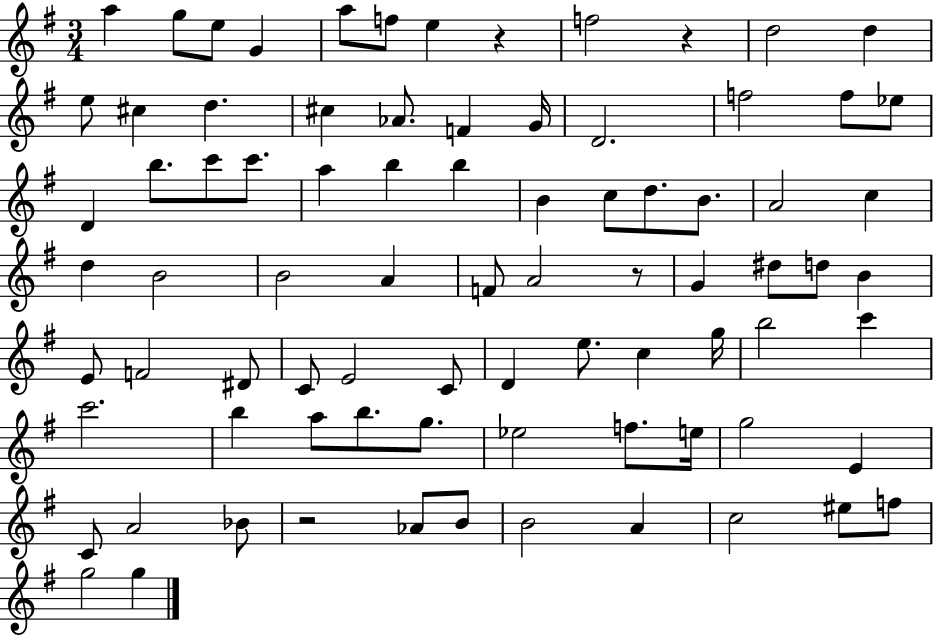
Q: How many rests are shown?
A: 4